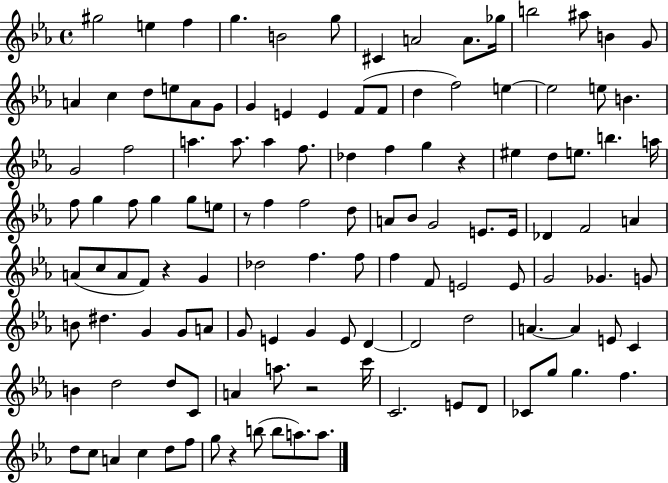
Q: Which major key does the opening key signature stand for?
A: Eb major